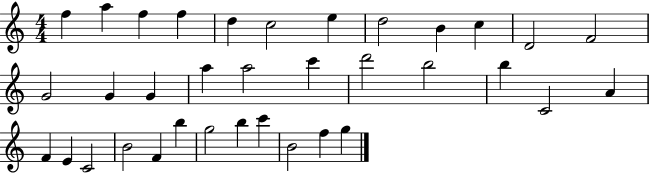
X:1
T:
M:4/4
L:1/8
K:C
f2 a2 f2 f2 | d2 c4 e2 | d4 B2 c2 | D4 F4 |
G4 G2 G2 | a2 a4 c'2 | d'4 b4 | b2 C4 A2 |
F2 E2 C4 | B4 F2 b2 | g4 b2 c'2 | B4 f2 g2 |]